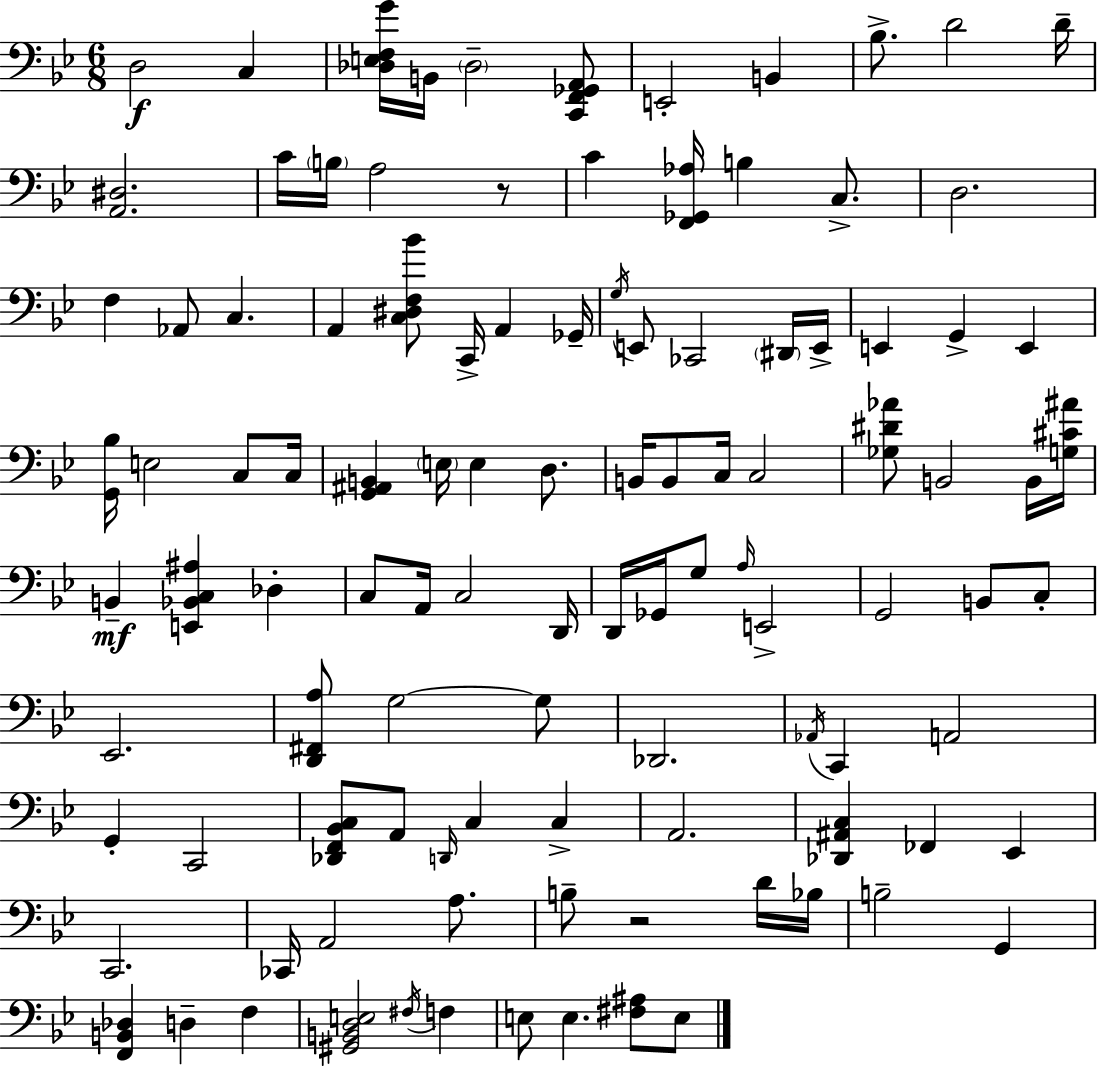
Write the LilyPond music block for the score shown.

{
  \clef bass
  \numericTimeSignature
  \time 6/8
  \key g \minor
  d2\f c4 | <des e f g'>16 b,16 \parenthesize des2-- <c, f, ges, a,>8 | e,2-. b,4 | bes8.-> d'2 d'16-- | \break <a, dis>2. | c'16 \parenthesize b16 a2 r8 | c'4 <f, ges, aes>16 b4 c8.-> | d2. | \break f4 aes,8 c4. | a,4 <c dis f bes'>8 c,16-> a,4 ges,16-- | \acciaccatura { g16 } e,8 ces,2 \parenthesize dis,16 e,16-> | e,4 g,4-> e,4 | \break <g, bes>16 e2 c8 c16 | <g, ais, b,>4 \parenthesize e16 e4 d8. | b,16 b,8 c16 c2 | <ges dis' aes'>8 b,2 b,16 <g cis' ais'>16 | \break b,4--\mf <e, bes, c ais>4 des4-. | c8 a,16 c2 d,16 | d,16 ges,16 g8 \grace { a16 } e,2-> | g,2 b,8 c8-. | \break ees,2. | <d, fis, a>8 g2~ g8 | des,2. | \acciaccatura { aes,16 } c,4 a,2 | \break g,4-. c,2 | <des, f, bes, c>8 a,8 \grace { d,16 } c4 c4-> | a,2. | <des, ais, c>4 fes,4 ees,4 | \break c,2. | ces,16 a,2 a8. | b8-- r2 d'16 bes16 | b2-- g,4 | \break <f, b, des>4 d4-- f4 | <gis, b, d e>2 \acciaccatura { fis16 } f4 | e8 e4. <fis ais>8 e8 | \bar "|."
}